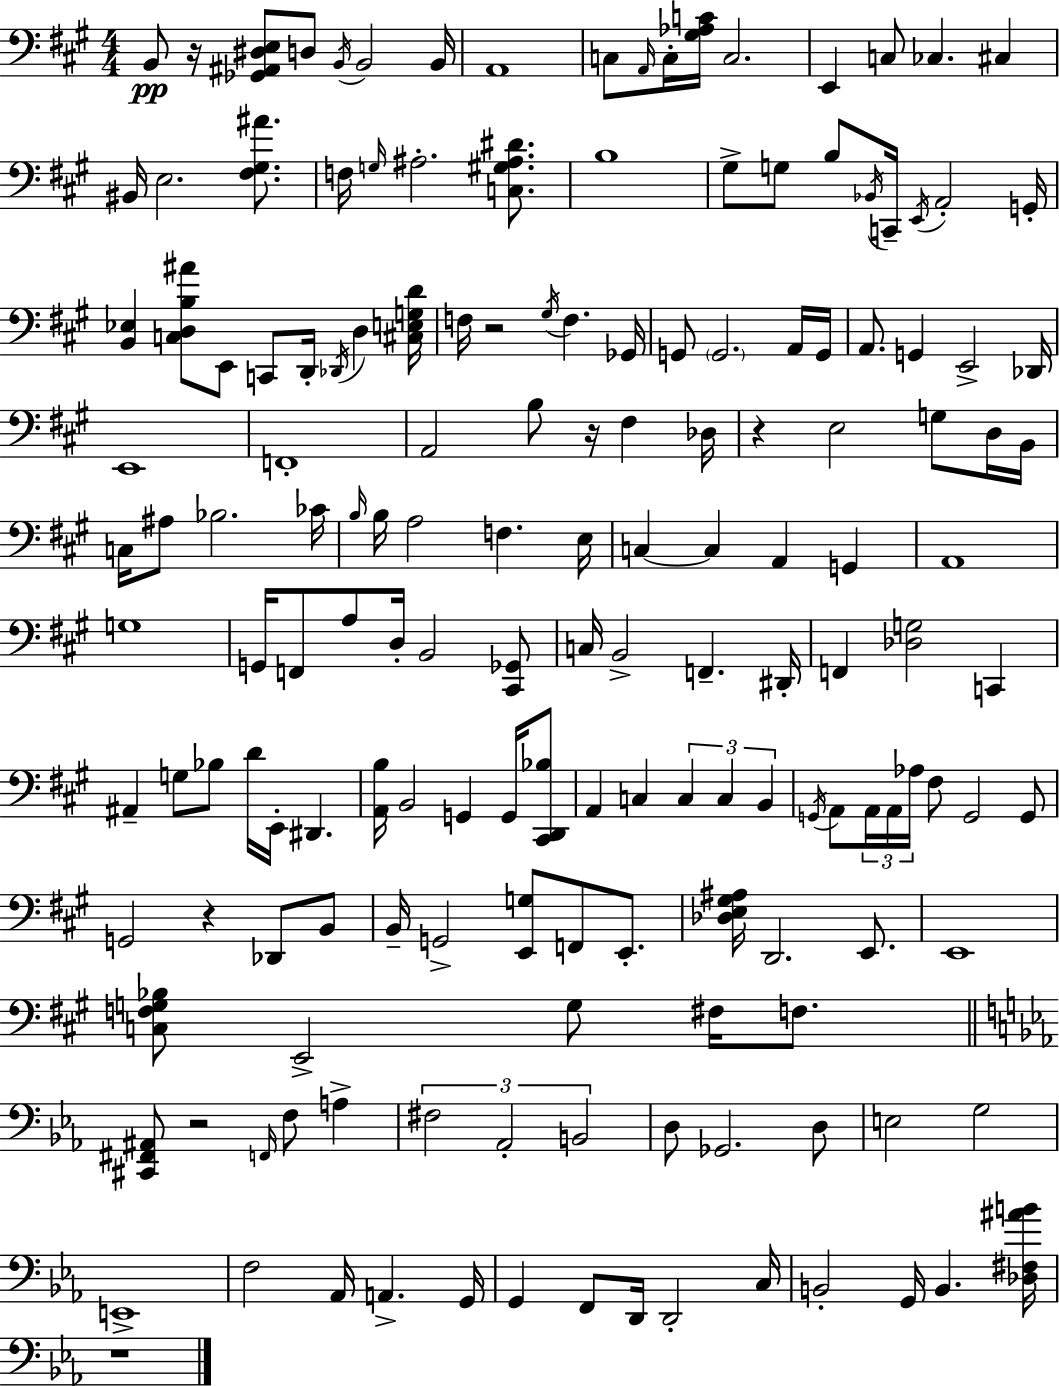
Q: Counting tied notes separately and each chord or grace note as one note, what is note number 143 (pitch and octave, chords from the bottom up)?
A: G3